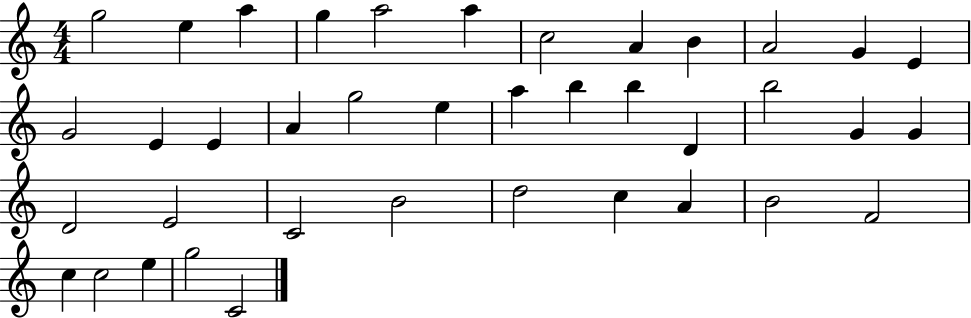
X:1
T:
M:4/4
L:1/8
K:C
g4 e2 a2 | g2 a4 a2 | c4 A2 B2 | A4 G2 E2 |
G4 E2 E2 | A2 g4 e2 | a2 b2 b2 D2 | b4 G2 G2 |
D4 E4 | C4 B4 | d4 c2 A2 | B4 F4 |
c2 c4 e2 | g4 C4 |]